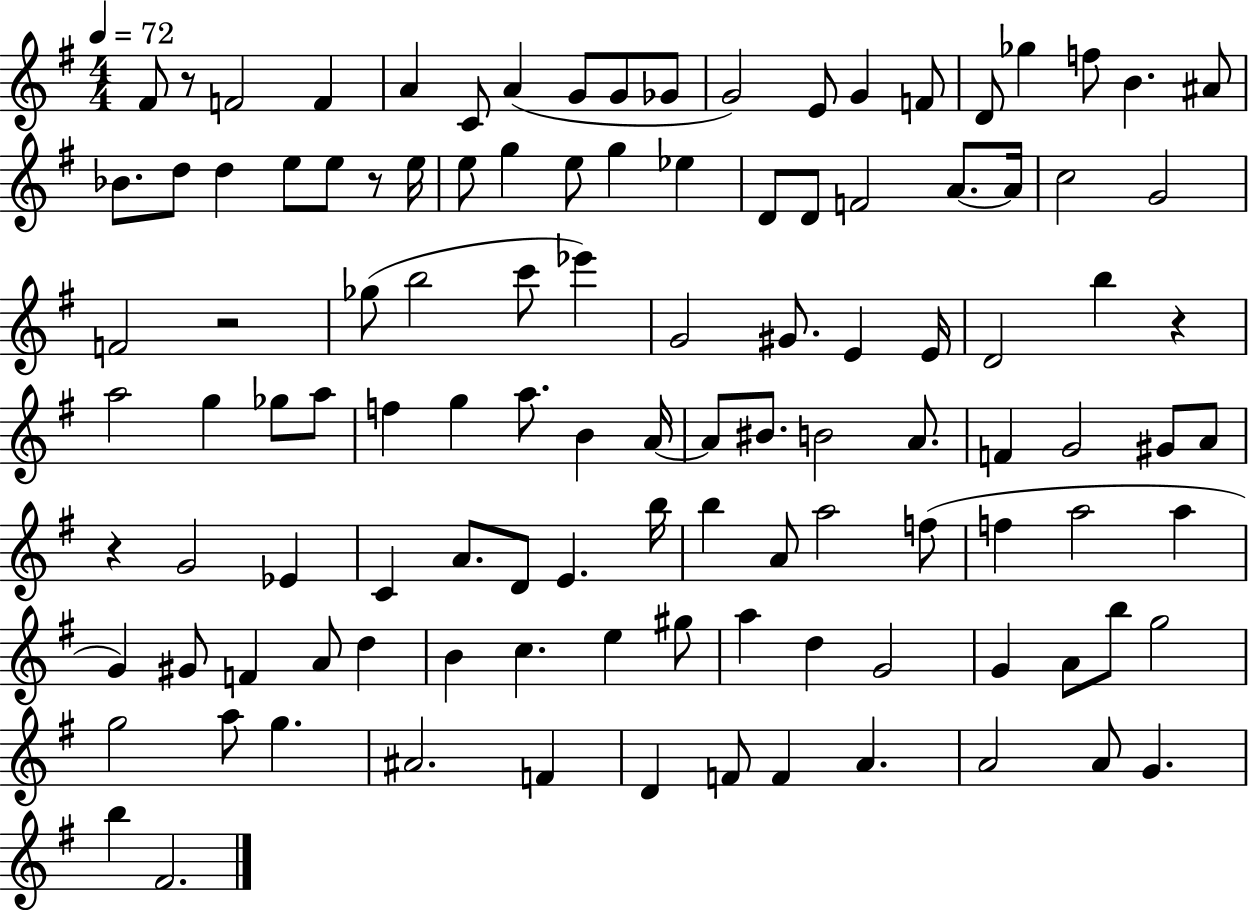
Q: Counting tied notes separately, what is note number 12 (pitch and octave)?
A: G4